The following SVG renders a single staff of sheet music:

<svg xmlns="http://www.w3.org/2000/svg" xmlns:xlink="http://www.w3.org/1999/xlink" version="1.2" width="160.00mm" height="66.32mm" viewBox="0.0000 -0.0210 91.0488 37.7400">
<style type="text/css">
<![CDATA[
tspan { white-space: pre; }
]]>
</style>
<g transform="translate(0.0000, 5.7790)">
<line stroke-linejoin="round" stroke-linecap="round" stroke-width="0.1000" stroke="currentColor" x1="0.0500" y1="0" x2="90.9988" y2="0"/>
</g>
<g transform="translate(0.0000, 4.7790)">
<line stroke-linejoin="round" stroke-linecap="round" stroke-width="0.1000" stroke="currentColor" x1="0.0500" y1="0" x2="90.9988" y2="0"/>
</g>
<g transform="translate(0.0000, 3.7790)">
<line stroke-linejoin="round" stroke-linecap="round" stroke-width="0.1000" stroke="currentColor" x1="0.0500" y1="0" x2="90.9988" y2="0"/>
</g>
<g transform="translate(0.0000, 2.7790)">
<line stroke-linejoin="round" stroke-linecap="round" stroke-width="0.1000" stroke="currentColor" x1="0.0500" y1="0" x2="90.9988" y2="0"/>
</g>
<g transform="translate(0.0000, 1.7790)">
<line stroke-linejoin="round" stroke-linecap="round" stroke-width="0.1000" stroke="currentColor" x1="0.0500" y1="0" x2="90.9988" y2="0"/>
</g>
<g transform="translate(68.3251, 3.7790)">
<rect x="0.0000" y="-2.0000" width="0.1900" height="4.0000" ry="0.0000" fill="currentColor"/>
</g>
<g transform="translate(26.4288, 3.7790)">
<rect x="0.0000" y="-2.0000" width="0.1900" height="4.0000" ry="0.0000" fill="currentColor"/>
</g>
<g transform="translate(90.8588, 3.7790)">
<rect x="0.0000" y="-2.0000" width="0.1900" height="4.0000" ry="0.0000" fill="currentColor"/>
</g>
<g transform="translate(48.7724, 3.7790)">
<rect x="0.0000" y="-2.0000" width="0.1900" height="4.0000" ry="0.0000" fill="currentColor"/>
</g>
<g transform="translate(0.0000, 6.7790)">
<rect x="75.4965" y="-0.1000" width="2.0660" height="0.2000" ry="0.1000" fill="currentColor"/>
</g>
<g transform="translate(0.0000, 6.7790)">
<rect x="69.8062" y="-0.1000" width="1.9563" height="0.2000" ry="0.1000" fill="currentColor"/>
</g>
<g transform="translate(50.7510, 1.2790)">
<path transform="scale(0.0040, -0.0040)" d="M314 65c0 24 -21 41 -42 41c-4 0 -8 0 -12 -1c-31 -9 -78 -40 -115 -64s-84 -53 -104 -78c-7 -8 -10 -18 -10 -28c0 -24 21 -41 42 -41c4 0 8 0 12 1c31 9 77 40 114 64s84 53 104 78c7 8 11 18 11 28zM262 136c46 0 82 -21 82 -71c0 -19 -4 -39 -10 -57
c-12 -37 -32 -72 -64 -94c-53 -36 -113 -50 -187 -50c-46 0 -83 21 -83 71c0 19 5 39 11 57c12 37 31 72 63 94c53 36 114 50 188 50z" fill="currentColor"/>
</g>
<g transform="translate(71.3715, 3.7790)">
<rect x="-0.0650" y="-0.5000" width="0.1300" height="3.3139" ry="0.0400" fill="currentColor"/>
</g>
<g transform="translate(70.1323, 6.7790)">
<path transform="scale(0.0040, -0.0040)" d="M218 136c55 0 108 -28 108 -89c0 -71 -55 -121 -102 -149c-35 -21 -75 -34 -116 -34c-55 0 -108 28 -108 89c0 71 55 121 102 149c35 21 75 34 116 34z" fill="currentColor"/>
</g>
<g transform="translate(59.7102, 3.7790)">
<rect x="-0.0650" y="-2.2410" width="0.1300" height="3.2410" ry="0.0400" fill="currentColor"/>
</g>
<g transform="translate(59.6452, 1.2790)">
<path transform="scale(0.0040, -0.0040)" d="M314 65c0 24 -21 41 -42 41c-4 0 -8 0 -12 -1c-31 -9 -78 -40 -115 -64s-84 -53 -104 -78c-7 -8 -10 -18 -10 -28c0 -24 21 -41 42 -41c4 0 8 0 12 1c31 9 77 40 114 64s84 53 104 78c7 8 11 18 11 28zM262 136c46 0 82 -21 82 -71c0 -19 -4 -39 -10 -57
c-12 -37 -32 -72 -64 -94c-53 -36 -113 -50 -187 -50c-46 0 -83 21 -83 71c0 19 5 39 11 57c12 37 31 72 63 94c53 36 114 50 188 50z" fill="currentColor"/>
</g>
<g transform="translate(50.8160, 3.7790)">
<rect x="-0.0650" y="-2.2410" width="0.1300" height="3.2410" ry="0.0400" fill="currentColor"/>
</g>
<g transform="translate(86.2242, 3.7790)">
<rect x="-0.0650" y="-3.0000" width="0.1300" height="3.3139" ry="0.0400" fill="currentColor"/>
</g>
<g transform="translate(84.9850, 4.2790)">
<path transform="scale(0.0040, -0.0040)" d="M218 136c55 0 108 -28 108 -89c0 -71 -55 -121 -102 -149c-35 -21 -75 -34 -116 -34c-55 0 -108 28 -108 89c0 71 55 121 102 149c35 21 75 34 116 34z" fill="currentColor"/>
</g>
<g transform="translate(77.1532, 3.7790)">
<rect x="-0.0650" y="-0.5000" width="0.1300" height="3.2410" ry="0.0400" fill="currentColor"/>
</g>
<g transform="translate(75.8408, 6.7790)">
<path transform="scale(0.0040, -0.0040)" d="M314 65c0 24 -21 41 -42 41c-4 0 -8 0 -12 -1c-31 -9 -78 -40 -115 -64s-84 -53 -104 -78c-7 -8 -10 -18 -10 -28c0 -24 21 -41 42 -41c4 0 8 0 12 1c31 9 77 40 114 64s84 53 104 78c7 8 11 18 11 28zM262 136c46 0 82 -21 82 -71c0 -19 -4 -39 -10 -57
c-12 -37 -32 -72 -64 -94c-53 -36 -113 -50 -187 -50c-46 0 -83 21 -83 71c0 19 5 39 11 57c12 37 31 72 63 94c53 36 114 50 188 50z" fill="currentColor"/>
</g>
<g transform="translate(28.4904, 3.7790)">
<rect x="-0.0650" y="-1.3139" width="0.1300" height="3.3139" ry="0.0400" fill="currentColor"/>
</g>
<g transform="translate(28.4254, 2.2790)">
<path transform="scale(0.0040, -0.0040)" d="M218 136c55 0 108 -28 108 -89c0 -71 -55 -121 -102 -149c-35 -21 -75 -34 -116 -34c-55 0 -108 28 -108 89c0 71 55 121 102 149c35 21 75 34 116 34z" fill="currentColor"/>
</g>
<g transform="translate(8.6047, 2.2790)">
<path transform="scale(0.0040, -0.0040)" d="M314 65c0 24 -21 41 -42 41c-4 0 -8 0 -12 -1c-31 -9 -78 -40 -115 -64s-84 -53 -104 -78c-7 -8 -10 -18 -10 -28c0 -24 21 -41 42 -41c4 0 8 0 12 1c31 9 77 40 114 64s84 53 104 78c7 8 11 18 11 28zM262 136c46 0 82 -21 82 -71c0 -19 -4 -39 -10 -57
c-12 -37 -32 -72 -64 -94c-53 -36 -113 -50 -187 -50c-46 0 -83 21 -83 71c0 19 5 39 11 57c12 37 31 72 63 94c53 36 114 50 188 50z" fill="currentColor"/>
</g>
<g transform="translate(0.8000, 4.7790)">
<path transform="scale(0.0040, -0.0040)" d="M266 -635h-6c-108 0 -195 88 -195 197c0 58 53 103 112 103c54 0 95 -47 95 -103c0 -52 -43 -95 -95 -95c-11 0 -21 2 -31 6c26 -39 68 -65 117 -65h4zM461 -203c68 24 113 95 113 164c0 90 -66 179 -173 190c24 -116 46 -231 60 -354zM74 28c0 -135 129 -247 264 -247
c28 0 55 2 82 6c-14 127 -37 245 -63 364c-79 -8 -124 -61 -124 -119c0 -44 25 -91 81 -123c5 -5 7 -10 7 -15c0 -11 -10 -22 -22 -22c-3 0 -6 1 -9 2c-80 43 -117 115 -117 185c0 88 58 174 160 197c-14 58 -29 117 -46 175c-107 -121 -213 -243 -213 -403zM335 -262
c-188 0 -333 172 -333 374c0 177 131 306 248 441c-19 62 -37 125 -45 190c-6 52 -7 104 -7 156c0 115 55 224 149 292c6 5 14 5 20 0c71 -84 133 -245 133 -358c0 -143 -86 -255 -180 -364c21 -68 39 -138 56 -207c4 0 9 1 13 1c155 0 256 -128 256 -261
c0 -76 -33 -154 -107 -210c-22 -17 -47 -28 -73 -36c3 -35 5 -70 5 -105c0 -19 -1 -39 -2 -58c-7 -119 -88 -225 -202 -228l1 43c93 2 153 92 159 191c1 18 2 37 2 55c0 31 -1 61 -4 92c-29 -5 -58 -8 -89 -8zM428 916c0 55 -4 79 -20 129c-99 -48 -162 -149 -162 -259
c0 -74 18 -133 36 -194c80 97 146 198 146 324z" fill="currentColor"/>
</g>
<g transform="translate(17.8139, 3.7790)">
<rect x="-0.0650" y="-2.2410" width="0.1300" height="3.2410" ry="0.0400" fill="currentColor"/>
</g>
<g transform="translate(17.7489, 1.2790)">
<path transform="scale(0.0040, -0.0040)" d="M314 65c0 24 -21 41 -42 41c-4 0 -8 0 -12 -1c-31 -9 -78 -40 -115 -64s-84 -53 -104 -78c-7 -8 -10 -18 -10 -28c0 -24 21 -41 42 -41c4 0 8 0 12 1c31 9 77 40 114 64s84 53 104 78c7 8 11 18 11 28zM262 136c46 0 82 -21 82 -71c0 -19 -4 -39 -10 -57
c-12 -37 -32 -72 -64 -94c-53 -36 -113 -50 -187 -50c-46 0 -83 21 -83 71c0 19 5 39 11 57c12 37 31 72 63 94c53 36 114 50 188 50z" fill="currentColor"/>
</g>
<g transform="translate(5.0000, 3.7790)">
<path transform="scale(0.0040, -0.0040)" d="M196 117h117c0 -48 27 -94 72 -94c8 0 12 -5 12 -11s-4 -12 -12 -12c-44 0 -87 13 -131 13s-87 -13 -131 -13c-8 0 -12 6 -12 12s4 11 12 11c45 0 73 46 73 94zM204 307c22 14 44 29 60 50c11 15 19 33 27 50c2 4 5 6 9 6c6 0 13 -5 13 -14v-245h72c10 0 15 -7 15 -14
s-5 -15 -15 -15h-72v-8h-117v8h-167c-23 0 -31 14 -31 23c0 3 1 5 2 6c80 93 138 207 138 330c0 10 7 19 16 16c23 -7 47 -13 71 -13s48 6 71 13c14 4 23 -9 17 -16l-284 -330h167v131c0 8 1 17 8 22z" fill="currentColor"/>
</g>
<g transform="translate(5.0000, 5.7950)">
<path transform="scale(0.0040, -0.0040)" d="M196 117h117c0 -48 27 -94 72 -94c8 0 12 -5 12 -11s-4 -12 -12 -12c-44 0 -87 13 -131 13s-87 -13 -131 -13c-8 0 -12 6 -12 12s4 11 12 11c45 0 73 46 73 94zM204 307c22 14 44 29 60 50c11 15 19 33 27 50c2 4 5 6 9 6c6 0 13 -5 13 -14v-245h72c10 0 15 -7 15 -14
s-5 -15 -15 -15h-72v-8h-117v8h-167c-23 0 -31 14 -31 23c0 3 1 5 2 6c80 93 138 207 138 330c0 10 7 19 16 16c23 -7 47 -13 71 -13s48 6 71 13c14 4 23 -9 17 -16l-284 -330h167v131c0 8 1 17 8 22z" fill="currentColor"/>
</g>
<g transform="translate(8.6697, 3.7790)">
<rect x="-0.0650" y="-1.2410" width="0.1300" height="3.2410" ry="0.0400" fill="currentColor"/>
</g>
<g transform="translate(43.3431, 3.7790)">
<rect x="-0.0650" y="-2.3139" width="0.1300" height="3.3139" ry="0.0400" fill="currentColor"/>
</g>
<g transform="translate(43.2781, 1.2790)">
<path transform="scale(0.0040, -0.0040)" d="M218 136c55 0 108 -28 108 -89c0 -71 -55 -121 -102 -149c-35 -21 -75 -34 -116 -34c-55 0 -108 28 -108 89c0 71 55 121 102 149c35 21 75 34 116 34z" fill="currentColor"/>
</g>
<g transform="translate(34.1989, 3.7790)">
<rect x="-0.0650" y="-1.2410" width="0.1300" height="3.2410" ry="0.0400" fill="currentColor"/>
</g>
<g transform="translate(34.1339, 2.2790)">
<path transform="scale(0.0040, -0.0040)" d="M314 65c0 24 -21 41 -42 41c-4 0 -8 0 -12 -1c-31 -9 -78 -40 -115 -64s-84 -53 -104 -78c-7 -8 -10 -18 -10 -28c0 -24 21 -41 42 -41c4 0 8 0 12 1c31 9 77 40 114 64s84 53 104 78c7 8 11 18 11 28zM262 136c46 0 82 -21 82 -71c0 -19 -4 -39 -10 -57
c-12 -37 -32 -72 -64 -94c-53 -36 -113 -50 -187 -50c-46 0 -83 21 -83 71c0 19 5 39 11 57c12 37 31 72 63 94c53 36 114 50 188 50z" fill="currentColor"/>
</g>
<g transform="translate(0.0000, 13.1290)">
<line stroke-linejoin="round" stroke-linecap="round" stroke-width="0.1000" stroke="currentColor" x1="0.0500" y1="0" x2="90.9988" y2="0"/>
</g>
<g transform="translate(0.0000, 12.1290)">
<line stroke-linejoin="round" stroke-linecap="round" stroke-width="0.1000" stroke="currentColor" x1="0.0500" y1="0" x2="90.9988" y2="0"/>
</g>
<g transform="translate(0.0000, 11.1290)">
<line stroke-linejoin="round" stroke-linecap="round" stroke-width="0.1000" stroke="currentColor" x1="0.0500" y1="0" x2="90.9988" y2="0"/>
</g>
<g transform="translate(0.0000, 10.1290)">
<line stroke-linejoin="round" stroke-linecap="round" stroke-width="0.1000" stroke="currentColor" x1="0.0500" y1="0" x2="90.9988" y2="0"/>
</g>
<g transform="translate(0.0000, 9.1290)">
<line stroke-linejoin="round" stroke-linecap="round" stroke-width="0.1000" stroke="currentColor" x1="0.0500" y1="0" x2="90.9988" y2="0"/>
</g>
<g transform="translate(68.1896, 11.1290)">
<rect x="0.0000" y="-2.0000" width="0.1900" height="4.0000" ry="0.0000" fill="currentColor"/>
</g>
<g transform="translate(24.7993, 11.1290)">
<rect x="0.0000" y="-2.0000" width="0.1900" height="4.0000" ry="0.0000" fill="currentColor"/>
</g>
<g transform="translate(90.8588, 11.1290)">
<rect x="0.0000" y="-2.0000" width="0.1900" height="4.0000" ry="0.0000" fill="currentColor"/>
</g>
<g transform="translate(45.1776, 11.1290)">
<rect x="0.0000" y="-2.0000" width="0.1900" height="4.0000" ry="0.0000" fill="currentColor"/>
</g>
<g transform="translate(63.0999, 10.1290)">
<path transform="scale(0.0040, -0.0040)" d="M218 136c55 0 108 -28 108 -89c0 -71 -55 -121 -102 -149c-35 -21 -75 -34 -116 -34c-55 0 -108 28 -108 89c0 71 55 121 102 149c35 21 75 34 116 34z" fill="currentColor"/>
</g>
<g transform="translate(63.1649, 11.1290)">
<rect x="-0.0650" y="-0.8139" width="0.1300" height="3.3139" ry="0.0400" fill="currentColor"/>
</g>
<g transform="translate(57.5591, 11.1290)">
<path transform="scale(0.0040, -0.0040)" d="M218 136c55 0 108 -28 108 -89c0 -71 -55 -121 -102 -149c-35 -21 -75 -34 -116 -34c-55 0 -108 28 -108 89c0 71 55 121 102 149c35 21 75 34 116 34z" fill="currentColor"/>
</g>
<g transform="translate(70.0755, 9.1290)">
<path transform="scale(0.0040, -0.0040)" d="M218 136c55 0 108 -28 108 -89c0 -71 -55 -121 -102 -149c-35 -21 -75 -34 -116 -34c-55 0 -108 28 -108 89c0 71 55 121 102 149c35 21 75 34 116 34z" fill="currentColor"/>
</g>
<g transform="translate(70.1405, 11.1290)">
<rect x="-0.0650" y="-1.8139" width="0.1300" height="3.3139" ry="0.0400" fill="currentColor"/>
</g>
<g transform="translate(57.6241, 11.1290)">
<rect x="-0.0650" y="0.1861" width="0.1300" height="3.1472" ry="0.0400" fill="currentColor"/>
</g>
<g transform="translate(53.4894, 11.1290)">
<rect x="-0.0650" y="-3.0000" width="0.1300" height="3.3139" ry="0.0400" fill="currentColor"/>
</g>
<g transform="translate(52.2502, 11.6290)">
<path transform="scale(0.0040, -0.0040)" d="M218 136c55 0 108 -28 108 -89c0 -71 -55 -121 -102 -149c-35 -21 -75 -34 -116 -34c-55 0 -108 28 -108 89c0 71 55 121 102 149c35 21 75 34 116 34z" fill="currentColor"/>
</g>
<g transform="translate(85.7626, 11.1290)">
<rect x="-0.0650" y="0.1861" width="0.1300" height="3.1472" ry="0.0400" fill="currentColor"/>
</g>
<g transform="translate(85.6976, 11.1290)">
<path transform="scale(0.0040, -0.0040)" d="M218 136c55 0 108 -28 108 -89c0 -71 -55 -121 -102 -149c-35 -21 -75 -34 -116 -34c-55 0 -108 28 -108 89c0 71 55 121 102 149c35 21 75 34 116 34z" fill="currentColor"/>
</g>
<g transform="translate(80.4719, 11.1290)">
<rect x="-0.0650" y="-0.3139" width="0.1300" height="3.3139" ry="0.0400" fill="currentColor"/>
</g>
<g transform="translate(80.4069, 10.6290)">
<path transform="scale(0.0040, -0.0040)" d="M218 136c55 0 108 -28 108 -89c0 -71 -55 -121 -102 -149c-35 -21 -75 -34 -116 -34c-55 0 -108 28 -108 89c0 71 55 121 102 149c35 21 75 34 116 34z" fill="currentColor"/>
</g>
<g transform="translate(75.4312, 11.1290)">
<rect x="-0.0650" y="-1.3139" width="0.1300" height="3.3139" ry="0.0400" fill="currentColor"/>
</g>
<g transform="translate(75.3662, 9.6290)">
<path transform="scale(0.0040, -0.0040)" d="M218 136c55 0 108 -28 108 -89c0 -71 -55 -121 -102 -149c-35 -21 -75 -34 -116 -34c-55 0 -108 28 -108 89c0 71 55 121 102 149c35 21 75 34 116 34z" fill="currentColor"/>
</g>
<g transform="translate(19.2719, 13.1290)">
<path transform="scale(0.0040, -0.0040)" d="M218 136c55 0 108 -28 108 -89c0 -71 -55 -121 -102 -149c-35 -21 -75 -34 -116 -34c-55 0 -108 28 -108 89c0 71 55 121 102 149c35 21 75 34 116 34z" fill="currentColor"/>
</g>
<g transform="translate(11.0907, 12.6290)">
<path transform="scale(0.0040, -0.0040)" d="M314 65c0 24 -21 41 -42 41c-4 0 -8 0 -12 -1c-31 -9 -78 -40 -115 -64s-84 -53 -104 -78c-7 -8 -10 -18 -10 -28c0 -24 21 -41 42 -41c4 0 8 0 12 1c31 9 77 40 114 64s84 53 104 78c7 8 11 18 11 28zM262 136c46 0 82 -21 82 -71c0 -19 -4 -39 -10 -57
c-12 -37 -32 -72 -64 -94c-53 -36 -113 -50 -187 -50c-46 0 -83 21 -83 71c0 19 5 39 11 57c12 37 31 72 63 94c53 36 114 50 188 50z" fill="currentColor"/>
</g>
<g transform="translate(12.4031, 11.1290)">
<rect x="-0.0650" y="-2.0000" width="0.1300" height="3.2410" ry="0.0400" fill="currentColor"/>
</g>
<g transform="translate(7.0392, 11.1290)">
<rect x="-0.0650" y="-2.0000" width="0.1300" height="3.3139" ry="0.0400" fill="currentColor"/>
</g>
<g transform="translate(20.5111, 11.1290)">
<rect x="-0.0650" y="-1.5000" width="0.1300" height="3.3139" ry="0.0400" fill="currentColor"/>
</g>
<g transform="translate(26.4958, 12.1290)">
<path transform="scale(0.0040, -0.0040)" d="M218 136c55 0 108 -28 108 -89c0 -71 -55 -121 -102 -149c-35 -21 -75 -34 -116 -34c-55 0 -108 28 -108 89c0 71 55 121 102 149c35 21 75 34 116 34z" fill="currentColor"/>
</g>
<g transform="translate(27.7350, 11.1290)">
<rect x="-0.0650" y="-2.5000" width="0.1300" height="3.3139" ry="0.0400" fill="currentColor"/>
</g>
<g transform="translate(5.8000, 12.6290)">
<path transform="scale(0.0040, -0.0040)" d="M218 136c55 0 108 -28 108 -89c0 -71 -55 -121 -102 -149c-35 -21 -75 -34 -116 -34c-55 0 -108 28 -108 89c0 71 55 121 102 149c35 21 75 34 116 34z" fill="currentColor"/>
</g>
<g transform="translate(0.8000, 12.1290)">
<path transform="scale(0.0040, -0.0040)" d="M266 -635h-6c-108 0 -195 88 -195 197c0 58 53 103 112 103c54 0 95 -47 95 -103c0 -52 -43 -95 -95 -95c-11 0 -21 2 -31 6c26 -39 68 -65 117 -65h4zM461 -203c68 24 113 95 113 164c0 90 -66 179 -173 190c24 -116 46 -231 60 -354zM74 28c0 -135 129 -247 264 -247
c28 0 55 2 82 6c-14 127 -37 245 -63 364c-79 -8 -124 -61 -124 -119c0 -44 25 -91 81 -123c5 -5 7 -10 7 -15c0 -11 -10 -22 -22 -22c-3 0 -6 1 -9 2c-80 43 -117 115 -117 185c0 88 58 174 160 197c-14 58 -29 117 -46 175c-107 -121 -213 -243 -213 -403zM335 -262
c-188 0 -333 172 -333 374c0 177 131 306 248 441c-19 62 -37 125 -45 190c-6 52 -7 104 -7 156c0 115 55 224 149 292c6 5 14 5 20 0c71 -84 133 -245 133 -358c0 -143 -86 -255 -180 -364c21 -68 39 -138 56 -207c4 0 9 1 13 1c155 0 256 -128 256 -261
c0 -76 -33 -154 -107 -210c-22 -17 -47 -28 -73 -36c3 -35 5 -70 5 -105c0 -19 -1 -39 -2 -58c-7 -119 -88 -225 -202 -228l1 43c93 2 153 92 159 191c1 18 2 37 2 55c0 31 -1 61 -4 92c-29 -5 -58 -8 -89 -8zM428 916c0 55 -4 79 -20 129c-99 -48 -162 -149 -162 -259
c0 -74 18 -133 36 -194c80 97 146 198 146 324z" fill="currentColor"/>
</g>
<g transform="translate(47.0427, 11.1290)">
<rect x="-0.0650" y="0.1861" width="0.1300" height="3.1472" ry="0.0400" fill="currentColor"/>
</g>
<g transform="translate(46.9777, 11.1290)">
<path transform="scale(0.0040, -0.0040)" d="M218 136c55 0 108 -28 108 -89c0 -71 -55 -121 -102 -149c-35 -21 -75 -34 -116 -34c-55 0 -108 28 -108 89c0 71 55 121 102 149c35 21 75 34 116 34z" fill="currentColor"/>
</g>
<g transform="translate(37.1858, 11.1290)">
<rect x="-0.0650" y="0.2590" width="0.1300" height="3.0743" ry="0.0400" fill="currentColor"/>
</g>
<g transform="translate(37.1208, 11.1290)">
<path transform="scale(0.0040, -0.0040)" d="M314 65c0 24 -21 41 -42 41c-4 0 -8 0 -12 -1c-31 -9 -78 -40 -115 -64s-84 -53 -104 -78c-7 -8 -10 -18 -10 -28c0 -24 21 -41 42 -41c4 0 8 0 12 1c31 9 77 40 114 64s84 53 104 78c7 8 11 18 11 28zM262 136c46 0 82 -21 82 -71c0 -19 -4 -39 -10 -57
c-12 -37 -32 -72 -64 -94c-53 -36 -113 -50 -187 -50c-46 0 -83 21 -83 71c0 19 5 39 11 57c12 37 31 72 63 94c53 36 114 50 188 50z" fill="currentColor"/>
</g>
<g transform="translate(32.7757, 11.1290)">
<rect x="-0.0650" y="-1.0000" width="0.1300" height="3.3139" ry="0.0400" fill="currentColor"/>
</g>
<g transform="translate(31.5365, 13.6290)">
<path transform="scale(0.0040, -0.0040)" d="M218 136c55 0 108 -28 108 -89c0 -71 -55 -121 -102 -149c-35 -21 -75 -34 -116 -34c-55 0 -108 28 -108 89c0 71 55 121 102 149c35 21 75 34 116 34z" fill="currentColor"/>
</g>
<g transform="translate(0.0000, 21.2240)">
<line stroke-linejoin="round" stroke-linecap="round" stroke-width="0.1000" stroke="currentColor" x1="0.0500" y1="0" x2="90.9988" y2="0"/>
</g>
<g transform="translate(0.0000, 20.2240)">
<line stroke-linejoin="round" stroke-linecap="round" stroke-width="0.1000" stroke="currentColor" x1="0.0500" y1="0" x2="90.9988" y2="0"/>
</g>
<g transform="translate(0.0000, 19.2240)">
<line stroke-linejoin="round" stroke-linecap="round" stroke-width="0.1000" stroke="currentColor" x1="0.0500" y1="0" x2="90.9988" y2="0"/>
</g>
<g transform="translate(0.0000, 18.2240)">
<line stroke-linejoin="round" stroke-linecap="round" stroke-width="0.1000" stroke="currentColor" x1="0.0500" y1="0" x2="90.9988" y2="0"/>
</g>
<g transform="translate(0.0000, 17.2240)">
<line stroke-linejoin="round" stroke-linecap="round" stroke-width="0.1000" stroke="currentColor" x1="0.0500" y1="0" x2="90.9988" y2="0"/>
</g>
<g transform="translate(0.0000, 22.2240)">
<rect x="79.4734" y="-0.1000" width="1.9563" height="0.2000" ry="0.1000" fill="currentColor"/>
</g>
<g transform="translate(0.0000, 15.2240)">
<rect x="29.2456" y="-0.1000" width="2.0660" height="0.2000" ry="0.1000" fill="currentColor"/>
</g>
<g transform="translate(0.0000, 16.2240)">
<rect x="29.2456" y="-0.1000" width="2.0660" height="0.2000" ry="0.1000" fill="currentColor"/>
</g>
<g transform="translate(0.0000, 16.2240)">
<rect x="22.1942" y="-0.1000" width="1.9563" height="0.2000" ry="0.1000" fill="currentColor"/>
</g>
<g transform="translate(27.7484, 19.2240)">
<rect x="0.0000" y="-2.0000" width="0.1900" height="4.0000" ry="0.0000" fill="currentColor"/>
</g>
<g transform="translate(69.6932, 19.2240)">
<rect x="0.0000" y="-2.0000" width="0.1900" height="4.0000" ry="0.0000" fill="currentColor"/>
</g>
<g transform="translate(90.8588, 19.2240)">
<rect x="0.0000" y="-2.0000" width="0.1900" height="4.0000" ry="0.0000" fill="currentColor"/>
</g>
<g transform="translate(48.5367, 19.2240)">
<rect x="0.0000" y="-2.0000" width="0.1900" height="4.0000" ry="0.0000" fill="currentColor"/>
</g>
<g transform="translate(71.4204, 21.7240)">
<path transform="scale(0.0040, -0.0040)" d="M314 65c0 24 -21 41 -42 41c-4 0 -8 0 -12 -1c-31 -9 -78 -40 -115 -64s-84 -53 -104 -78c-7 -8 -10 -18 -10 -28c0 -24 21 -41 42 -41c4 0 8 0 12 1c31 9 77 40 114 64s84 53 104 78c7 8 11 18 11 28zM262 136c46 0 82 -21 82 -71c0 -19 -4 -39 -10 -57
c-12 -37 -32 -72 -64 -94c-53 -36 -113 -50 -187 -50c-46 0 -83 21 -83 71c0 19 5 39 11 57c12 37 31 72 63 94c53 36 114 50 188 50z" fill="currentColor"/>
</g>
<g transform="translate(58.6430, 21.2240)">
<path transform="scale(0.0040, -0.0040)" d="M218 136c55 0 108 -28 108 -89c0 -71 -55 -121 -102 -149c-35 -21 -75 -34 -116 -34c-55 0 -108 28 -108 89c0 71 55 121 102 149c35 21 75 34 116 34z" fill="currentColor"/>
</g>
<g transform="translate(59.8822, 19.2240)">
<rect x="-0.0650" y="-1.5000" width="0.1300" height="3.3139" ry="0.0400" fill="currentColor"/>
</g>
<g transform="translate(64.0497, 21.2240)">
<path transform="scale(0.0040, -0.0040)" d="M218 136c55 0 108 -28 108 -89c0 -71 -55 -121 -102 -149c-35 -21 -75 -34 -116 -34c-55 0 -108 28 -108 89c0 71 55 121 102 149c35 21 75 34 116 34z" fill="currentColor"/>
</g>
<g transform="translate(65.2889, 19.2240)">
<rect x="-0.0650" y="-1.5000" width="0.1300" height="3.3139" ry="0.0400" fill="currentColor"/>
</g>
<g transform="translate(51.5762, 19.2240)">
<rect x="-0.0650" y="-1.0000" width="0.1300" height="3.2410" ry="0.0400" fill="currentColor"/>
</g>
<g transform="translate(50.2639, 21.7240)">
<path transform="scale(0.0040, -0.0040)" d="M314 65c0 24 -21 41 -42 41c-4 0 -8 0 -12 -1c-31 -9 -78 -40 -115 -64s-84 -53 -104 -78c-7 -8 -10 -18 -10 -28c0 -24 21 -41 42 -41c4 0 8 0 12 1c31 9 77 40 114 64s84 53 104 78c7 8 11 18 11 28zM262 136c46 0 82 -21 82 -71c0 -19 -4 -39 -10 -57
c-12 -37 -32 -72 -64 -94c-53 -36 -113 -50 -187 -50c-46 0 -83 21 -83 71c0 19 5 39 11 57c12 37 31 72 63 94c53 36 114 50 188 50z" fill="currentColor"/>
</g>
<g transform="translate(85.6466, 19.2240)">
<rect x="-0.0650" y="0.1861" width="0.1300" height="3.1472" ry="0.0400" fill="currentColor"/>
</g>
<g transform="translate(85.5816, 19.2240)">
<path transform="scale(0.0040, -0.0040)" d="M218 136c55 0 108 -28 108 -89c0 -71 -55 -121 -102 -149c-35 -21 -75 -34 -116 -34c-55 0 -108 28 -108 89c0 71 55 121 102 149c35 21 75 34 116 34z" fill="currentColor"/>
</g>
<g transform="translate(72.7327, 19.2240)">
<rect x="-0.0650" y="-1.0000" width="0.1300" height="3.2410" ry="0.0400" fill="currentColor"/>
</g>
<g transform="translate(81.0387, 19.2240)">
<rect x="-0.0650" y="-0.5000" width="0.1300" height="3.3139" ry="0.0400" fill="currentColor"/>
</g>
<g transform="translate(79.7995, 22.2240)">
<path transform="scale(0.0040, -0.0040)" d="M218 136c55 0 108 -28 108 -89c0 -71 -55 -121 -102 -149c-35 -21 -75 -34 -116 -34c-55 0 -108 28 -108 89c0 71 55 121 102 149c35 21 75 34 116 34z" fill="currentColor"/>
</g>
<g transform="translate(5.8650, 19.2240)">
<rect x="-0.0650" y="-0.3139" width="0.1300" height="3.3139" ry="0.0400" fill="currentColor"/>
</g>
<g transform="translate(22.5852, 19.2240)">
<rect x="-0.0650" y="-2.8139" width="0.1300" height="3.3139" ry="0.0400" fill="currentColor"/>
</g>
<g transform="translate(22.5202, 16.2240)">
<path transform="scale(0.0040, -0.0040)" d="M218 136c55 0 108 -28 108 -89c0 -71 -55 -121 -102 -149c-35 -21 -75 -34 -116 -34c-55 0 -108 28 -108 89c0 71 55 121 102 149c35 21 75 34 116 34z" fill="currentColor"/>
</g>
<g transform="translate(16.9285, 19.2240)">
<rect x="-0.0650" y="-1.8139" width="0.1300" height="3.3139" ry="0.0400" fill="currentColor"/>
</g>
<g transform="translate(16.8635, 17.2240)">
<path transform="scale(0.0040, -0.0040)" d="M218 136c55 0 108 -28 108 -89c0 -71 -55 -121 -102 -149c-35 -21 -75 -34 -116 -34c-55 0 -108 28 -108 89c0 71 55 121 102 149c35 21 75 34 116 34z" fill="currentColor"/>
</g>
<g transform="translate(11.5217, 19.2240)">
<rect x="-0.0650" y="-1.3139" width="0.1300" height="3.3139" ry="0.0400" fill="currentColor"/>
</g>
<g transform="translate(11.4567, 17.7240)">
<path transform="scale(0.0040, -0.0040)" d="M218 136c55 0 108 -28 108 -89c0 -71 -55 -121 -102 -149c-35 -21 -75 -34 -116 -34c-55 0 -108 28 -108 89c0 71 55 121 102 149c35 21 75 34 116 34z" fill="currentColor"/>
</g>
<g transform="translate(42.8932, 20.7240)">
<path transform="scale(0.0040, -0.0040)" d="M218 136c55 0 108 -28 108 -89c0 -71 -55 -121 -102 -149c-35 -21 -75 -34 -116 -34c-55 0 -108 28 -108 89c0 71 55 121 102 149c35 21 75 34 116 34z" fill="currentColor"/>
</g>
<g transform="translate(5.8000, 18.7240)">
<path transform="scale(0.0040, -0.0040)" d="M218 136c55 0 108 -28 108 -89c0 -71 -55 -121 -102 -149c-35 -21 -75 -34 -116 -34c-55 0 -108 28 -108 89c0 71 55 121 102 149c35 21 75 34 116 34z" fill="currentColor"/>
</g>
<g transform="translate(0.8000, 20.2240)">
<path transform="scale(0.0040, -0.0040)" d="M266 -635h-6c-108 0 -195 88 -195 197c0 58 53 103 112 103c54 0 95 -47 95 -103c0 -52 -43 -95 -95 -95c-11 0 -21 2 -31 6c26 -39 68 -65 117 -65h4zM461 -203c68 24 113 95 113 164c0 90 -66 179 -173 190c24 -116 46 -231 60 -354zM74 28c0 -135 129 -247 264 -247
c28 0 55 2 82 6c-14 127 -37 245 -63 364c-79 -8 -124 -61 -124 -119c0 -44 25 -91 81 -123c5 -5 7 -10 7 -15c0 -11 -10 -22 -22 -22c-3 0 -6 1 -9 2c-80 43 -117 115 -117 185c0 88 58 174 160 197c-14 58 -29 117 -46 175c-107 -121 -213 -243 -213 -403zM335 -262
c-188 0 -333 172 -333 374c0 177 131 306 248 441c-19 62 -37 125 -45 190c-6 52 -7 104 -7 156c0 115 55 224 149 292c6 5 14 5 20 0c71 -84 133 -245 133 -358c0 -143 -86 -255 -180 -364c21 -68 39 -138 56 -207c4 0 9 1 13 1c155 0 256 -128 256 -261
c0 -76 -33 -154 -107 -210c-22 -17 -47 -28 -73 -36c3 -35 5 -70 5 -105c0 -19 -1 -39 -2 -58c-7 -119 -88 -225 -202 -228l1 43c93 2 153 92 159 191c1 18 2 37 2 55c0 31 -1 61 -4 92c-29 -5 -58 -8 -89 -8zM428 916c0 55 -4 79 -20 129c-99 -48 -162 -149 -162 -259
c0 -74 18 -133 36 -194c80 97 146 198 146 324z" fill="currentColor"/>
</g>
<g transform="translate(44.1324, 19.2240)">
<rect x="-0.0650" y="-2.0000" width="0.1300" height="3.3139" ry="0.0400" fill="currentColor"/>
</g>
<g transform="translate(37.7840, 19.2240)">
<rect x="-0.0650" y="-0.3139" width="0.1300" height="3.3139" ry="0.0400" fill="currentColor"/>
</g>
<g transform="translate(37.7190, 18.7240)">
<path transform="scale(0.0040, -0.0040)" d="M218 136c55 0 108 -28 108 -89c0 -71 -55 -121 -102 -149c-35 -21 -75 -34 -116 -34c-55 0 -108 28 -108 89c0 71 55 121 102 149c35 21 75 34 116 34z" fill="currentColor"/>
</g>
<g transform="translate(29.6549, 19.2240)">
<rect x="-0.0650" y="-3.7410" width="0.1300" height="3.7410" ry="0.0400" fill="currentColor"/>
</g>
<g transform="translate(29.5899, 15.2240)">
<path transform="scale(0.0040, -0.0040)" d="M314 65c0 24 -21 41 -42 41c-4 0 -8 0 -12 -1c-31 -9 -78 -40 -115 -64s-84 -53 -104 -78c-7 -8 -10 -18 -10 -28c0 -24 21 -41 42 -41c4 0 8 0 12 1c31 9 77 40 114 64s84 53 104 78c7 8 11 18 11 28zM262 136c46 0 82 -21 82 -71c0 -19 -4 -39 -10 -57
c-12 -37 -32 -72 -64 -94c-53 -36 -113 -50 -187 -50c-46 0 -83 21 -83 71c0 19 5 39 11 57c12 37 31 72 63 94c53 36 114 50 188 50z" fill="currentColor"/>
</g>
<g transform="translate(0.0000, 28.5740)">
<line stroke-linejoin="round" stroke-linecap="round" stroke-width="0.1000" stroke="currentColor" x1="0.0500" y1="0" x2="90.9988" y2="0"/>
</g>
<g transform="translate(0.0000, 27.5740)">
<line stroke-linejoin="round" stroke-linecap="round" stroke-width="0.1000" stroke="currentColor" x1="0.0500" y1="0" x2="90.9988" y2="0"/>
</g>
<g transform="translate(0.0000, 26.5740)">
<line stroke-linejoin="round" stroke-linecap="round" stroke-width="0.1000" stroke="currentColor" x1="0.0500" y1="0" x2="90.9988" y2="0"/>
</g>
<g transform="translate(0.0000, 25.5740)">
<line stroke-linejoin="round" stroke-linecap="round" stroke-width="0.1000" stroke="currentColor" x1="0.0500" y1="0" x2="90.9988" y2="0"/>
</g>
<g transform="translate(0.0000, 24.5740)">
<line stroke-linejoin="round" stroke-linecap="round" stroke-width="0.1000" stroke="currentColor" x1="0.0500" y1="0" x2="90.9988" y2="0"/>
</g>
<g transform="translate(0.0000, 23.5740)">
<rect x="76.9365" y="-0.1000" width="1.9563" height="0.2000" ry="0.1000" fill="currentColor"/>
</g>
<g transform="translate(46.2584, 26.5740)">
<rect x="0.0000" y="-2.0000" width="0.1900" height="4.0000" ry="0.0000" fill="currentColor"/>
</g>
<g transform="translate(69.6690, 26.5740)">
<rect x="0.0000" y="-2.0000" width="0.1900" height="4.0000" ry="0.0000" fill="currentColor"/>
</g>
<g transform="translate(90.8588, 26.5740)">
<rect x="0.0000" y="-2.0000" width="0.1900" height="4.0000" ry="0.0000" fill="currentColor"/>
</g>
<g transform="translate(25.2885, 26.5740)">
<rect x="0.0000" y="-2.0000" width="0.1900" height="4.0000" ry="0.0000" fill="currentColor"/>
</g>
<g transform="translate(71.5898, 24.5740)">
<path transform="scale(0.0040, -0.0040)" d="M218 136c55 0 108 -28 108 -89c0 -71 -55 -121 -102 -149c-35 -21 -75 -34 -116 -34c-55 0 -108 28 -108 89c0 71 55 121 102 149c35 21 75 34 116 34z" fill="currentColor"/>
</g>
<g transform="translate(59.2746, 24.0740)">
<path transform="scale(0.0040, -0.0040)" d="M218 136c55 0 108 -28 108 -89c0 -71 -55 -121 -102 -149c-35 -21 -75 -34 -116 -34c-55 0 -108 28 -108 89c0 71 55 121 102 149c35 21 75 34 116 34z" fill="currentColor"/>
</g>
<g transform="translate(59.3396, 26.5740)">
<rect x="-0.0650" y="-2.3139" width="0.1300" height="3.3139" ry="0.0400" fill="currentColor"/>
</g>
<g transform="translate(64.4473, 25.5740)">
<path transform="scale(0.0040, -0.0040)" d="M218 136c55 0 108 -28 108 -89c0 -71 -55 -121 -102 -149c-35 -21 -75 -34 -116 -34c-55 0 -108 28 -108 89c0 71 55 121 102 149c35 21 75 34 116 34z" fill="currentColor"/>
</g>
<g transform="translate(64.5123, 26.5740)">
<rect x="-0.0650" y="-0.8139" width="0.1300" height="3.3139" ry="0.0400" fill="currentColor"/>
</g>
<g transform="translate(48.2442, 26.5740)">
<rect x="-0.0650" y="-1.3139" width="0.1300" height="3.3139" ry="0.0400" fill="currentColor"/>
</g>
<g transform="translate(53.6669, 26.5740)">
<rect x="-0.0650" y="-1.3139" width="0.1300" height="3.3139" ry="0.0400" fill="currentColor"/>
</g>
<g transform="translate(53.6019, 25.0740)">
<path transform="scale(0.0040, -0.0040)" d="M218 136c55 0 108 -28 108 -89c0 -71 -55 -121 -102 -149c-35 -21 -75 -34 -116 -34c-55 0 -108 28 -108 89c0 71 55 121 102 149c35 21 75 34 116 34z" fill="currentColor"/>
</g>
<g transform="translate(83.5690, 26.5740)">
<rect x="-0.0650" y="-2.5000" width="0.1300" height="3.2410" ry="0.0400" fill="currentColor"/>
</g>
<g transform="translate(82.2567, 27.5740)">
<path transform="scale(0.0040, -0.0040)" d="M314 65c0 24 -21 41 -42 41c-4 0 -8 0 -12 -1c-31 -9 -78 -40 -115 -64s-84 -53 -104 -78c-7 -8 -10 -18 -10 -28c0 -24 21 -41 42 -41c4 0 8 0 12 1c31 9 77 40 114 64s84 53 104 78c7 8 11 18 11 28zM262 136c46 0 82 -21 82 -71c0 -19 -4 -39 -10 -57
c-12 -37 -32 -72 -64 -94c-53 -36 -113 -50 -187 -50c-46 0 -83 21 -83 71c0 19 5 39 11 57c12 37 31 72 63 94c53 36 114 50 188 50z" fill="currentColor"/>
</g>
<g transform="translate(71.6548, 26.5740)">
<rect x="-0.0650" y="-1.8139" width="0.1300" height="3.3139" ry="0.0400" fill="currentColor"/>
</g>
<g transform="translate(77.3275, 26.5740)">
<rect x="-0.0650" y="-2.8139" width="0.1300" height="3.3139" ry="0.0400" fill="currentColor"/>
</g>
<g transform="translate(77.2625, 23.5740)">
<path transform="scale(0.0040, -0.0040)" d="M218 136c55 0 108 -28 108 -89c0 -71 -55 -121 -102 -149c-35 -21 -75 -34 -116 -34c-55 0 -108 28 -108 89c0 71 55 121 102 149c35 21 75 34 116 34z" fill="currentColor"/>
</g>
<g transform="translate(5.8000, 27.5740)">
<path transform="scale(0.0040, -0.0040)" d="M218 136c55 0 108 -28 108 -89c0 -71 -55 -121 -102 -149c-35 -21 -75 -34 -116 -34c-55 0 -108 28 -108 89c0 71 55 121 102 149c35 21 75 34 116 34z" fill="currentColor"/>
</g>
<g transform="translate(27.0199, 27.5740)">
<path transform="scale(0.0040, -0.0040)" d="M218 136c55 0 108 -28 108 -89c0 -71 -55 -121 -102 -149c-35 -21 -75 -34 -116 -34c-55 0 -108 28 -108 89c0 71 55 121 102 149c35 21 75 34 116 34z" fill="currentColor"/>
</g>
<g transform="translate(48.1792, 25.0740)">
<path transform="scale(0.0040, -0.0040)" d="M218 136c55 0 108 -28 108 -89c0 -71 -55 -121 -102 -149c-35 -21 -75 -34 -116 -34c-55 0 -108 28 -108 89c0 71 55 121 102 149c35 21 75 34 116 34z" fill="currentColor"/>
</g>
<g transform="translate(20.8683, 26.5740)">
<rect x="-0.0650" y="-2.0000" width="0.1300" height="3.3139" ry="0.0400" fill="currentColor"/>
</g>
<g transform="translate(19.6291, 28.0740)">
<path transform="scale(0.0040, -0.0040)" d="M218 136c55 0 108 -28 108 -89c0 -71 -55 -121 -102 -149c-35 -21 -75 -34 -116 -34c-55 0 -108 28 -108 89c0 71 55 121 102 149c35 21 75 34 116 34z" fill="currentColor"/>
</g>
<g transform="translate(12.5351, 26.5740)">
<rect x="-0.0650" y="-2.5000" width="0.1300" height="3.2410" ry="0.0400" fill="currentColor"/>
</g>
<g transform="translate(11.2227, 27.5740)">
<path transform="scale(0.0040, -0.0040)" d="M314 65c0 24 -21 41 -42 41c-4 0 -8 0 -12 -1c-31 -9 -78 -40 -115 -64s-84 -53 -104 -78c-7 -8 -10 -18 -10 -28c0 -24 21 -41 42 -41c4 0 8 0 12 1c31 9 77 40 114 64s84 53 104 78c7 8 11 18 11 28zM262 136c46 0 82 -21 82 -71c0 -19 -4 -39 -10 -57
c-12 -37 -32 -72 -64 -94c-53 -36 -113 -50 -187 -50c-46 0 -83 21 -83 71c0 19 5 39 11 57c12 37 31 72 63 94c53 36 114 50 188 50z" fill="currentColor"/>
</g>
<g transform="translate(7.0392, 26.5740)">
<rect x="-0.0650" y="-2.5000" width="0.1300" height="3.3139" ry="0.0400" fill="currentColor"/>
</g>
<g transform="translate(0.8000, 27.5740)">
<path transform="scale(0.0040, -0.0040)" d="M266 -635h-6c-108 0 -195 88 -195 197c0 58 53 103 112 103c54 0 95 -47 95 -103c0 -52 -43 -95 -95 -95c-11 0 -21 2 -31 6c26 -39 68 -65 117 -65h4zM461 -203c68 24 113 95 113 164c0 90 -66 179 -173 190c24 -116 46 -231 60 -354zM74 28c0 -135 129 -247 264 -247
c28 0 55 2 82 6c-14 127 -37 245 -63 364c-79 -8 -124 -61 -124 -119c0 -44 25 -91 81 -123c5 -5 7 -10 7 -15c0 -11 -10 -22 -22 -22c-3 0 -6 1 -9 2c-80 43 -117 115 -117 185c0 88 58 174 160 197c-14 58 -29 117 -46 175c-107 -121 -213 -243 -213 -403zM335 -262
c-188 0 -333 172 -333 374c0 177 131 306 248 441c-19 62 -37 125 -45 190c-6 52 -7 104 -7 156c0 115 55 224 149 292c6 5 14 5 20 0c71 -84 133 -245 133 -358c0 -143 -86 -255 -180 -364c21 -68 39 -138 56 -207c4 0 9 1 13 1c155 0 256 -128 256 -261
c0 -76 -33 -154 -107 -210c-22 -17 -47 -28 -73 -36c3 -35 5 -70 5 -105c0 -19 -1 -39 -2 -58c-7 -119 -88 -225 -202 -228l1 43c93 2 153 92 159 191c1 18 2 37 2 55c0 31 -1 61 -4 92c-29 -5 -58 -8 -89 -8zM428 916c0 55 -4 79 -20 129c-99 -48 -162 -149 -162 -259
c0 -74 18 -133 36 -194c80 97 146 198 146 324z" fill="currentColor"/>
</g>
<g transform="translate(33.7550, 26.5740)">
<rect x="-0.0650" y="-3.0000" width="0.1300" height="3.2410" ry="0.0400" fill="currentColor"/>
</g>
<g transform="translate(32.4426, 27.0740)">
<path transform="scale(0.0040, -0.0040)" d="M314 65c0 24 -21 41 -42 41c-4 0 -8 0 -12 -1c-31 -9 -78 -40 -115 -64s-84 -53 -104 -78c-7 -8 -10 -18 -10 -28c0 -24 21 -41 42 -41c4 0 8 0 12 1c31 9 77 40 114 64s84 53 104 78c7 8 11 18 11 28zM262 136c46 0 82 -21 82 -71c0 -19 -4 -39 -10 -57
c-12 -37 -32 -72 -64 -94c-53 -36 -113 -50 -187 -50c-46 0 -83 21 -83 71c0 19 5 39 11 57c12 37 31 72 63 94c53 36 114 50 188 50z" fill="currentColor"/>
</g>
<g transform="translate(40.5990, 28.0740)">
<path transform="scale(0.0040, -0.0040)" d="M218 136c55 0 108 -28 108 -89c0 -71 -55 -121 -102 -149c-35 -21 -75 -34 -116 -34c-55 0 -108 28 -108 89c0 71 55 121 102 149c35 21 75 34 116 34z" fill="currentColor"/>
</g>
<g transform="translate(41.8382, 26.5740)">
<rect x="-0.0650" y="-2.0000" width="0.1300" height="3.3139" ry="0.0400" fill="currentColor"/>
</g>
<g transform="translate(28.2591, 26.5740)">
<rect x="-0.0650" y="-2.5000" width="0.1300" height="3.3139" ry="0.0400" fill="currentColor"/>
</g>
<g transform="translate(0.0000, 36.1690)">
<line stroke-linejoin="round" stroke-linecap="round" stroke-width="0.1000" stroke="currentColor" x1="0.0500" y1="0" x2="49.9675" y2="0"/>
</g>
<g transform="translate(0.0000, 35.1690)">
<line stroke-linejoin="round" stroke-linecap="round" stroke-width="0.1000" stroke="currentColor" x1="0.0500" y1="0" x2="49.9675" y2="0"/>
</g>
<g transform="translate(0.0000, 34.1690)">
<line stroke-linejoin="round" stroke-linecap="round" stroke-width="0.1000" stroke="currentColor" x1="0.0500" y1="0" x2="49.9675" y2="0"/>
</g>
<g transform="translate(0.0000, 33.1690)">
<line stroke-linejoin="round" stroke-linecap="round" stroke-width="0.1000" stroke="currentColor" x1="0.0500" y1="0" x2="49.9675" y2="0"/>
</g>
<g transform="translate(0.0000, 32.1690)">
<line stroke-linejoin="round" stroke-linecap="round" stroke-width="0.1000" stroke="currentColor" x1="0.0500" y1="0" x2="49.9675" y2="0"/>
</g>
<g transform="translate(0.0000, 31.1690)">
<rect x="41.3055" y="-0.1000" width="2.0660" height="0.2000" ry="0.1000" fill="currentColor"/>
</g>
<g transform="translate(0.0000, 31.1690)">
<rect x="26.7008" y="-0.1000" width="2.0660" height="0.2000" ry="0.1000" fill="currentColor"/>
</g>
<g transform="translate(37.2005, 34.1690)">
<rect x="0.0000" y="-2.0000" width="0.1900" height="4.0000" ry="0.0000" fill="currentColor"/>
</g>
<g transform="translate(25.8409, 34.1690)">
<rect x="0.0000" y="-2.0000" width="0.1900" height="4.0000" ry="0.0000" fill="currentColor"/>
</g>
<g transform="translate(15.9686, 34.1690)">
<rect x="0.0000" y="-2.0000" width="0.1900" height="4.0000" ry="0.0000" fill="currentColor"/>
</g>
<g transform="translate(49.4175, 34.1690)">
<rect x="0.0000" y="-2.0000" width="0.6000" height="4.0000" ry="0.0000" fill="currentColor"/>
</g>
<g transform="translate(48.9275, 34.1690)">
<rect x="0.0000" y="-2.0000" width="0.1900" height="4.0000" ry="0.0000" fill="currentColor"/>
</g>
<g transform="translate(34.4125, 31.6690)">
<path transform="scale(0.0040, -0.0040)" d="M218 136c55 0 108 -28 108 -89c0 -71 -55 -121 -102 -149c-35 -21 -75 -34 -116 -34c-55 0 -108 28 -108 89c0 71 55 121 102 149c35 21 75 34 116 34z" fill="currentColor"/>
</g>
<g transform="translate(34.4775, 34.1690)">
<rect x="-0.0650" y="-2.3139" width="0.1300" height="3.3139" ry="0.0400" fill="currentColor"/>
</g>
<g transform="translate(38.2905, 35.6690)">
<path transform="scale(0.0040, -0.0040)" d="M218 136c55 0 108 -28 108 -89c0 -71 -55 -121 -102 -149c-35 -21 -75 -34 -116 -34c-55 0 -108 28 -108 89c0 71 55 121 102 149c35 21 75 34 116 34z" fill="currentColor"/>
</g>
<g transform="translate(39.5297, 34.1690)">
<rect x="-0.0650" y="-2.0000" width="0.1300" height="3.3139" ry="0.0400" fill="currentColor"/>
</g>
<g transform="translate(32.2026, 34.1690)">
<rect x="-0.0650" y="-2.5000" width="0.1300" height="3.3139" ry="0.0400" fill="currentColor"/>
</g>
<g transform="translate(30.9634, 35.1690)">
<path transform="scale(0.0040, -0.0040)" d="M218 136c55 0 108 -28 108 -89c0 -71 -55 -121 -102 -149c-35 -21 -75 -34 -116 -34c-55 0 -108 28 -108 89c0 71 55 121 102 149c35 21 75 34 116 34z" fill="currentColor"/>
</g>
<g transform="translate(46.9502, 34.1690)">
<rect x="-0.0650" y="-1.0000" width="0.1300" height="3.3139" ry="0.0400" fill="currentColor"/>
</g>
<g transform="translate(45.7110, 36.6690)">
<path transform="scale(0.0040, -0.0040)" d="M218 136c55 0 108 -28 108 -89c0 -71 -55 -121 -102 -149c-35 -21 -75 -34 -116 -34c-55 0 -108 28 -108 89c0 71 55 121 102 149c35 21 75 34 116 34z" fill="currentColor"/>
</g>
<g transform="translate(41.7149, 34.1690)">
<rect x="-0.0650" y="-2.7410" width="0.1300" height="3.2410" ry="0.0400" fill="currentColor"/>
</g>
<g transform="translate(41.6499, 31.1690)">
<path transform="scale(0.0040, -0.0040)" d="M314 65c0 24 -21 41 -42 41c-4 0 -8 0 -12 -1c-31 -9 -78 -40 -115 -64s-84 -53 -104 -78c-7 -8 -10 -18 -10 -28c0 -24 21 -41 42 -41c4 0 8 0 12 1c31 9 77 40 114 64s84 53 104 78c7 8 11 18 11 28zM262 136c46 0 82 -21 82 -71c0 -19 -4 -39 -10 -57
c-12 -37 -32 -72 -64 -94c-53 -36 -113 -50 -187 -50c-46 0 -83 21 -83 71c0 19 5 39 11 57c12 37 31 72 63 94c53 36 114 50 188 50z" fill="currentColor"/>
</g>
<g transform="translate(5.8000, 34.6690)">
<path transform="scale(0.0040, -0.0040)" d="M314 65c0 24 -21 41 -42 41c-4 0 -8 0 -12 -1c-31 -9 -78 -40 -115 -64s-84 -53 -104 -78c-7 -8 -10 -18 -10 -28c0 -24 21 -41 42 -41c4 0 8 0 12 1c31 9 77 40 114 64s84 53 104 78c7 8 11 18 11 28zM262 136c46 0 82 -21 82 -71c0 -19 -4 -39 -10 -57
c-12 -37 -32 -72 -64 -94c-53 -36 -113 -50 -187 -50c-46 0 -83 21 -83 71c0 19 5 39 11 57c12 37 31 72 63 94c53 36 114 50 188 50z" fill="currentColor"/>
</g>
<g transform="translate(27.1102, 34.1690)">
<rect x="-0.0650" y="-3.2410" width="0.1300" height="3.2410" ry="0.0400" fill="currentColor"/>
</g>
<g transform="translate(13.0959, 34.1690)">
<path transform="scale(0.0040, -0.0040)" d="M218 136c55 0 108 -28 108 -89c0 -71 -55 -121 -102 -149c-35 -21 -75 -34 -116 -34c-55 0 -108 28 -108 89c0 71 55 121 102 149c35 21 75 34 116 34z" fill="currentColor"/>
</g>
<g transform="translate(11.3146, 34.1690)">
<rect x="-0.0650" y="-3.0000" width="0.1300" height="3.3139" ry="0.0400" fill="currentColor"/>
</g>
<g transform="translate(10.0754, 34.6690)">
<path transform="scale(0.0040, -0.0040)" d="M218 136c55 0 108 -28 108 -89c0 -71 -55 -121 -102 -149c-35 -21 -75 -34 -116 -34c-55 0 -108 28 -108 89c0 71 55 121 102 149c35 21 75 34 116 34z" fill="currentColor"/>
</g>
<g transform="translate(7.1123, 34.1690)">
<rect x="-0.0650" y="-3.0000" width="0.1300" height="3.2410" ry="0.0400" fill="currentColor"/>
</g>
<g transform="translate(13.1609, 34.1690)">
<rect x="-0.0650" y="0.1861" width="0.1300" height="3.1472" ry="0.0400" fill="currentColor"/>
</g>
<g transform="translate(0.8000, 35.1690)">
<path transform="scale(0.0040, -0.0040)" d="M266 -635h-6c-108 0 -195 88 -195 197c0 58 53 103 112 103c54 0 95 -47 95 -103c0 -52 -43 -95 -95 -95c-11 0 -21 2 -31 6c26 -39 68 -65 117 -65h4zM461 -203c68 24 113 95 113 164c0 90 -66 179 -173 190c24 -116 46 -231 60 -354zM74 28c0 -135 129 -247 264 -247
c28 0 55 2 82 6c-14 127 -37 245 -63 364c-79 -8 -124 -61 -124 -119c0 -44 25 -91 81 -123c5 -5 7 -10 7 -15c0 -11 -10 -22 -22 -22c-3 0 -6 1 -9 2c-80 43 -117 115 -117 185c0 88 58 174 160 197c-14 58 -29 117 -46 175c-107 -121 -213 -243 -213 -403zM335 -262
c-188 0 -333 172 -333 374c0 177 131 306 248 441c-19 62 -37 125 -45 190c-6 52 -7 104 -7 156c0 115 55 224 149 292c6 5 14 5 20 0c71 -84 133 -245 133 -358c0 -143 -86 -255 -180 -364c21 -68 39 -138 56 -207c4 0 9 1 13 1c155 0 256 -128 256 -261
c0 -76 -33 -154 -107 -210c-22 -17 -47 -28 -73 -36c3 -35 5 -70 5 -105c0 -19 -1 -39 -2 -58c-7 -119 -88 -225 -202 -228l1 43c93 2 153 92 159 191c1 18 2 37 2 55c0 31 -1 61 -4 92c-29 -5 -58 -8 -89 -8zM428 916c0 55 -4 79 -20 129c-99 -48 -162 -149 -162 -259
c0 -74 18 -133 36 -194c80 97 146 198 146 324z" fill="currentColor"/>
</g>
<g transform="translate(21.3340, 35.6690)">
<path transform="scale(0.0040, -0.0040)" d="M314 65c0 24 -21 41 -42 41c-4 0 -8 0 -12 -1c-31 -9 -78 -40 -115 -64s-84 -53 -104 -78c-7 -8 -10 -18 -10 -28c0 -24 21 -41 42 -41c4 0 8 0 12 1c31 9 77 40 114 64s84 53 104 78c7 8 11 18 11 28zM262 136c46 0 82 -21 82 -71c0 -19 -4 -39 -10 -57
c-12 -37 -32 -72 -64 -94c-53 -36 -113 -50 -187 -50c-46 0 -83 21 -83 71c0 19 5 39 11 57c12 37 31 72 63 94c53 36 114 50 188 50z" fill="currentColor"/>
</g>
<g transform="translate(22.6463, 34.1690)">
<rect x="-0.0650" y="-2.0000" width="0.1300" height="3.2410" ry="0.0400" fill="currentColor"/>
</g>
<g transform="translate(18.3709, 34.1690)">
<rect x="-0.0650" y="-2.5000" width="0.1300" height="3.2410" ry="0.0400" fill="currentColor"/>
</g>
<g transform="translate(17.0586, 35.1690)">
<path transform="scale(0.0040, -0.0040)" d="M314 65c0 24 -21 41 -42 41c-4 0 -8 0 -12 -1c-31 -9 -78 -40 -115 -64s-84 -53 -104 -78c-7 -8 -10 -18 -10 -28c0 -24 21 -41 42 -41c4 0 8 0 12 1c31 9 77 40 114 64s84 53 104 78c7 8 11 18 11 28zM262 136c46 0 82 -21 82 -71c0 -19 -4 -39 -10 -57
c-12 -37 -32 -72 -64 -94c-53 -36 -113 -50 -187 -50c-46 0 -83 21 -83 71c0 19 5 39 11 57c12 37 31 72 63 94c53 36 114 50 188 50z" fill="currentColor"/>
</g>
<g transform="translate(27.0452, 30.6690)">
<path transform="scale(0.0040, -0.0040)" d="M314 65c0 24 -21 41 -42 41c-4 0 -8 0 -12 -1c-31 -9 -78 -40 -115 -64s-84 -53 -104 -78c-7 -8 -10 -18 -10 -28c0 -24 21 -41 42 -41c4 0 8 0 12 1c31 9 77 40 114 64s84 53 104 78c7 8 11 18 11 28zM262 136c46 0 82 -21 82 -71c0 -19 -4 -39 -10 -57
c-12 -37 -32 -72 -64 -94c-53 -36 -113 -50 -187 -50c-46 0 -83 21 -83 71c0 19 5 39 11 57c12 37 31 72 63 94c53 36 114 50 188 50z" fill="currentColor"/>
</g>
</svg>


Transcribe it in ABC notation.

X:1
T:
M:4/4
L:1/8
K:C
e4 g4 | e2 e4 g2 | g4 g4 | C2 C4 A2 |
F2 F4 E2 | G2 D2 B4 | B2 A2 B2 d2 | f2 e2 c2 B2 |
c2 e2 f2 a2 | c'4 c2 F2 | D4 E2 E2 | D4 C2 B2 |
G2 G4 F2 | G2 A4 F2 | e2 e2 g2 d2 | f2 a2 G4 |
A4 A2 B2 | G4 F4 | b4 G2 g2 | F2 a4 D2 |]